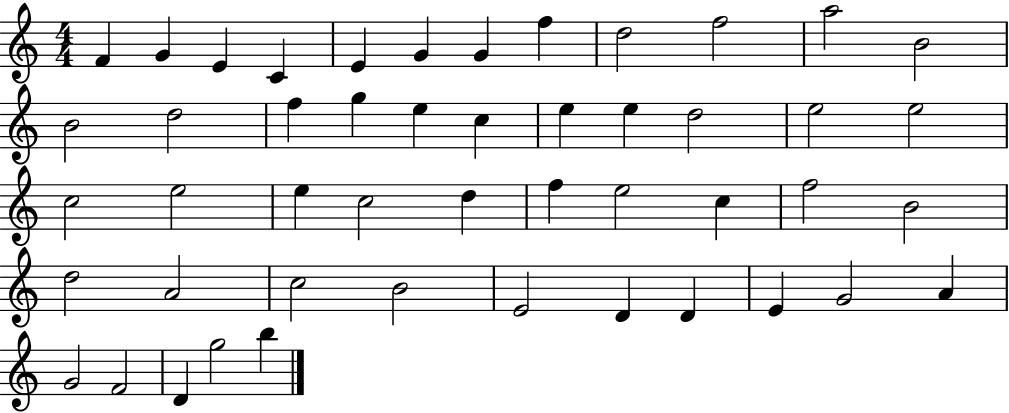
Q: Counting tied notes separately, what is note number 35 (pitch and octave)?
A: A4